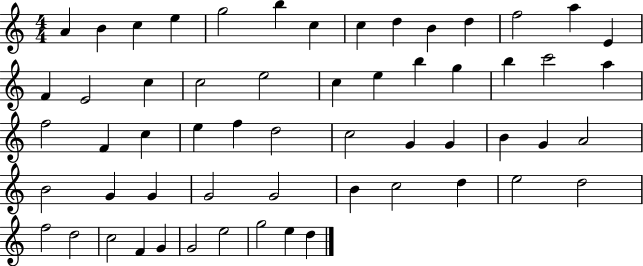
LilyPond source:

{
  \clef treble
  \numericTimeSignature
  \time 4/4
  \key c \major
  a'4 b'4 c''4 e''4 | g''2 b''4 c''4 | c''4 d''4 b'4 d''4 | f''2 a''4 e'4 | \break f'4 e'2 c''4 | c''2 e''2 | c''4 e''4 b''4 g''4 | b''4 c'''2 a''4 | \break f''2 f'4 c''4 | e''4 f''4 d''2 | c''2 g'4 g'4 | b'4 g'4 a'2 | \break b'2 g'4 g'4 | g'2 g'2 | b'4 c''2 d''4 | e''2 d''2 | \break f''2 d''2 | c''2 f'4 g'4 | g'2 e''2 | g''2 e''4 d''4 | \break \bar "|."
}